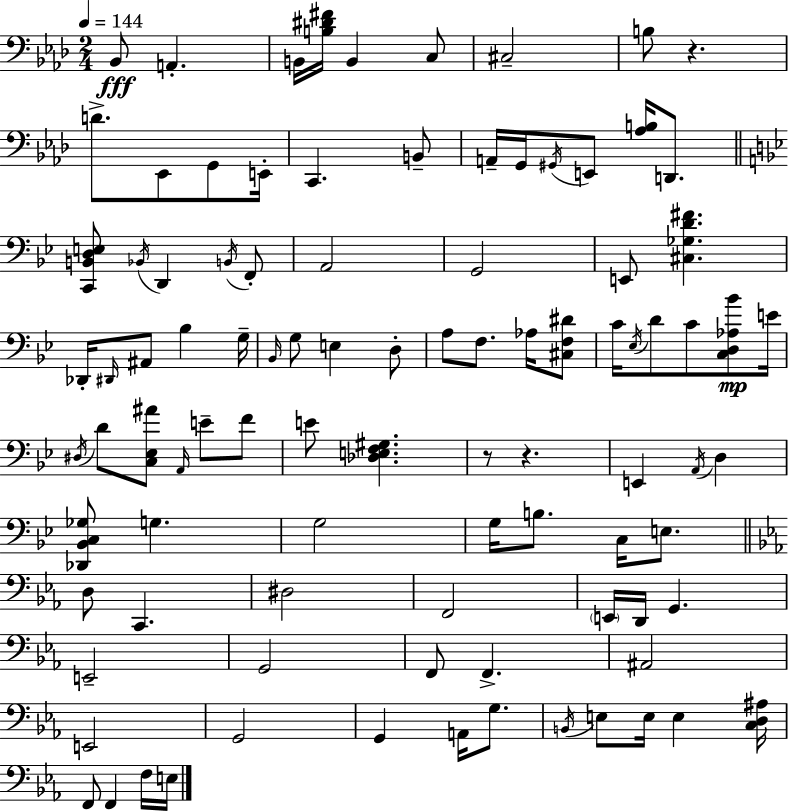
X:1
T:
M:2/4
L:1/8
Q:1/4=144
K:Fm clef=bass
!fff!B,, .=A,,3 | =B,,/2 [=B,^D^F]/2 =B,,2 C, | !tenuto!^C,4 | =B, z3 |
!accent!=D3/2 E,, G,, .=E,,/2 | C,,3 !tenuto!=B,, | !tenuto!=A,,/2 G,,/2 {/^G,,/2} =E,, [_A,=B,]/2 =D,,3/2 ||
K:Bb clef=bass
[C,,=B,,D,=E,] {/_B,,/2} D,,2 {/=B,,/2} .F,, | A,,4 | G,,4 | =E,, [^C,_G,D^F]3 |
._D,,/2 {^D,,/2} ^A,, B,2 !tenuto!G,/2 | {B,,/2} G, =E,2 .D, | A, F,3/2 _A,/2 [^C,F,^D] | C/2 {/E,/2} D C !mp![C,D,_A,B] =E/2 |
{/^D,/2} =D [C,E,^A] {=A,,/2} !tenuto!=E F | =E [_D,=E,F,^G,]3 | z z3 | =E,,2 {/A,,/2} D,2 |
[_D,,B,,C,_G,] =G,3 | G,4 | G,/2 =B,3/2 C,/2 =E,3/2 ||
K:Eb clef=bass
D, C,,3 | ^D,4 | F,,4 | =E,,/2 D,,/2 G,,3 |
!tenuto!=E,,4 | G,,4 | F,, !accent!F,,3 | ^A,,4 |
=E,,4 | G,,4 | G,,2 =A,,/2 G,3/2 | {/=B,,/2} =E, =E,/2 =E,2 [C,D,^A,]/2 |
F,, F,,2 F,/2 =E,/2 |]